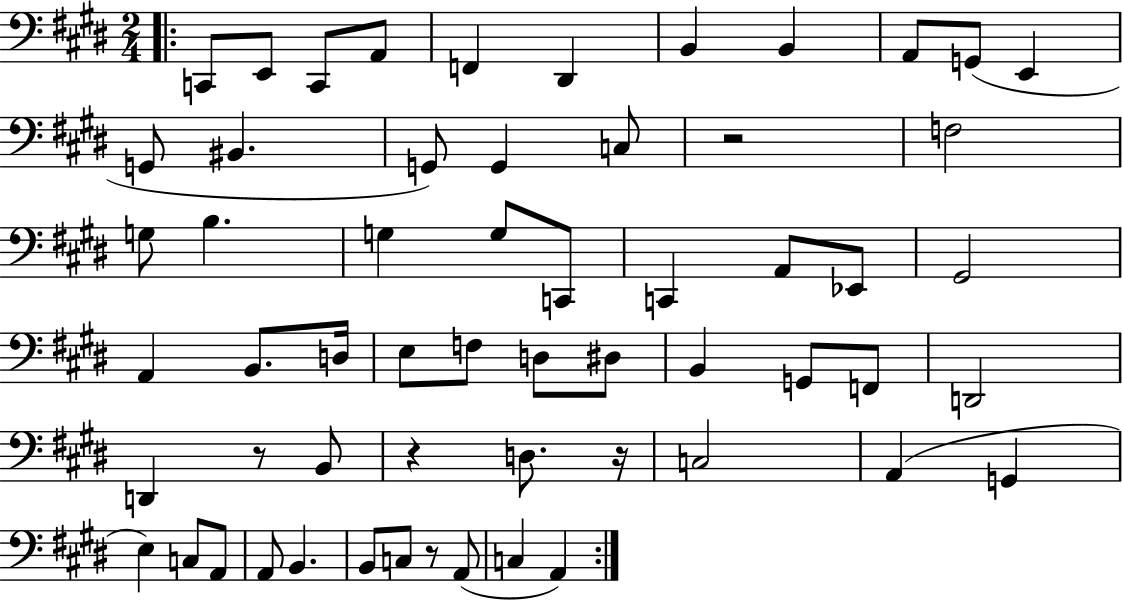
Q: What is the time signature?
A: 2/4